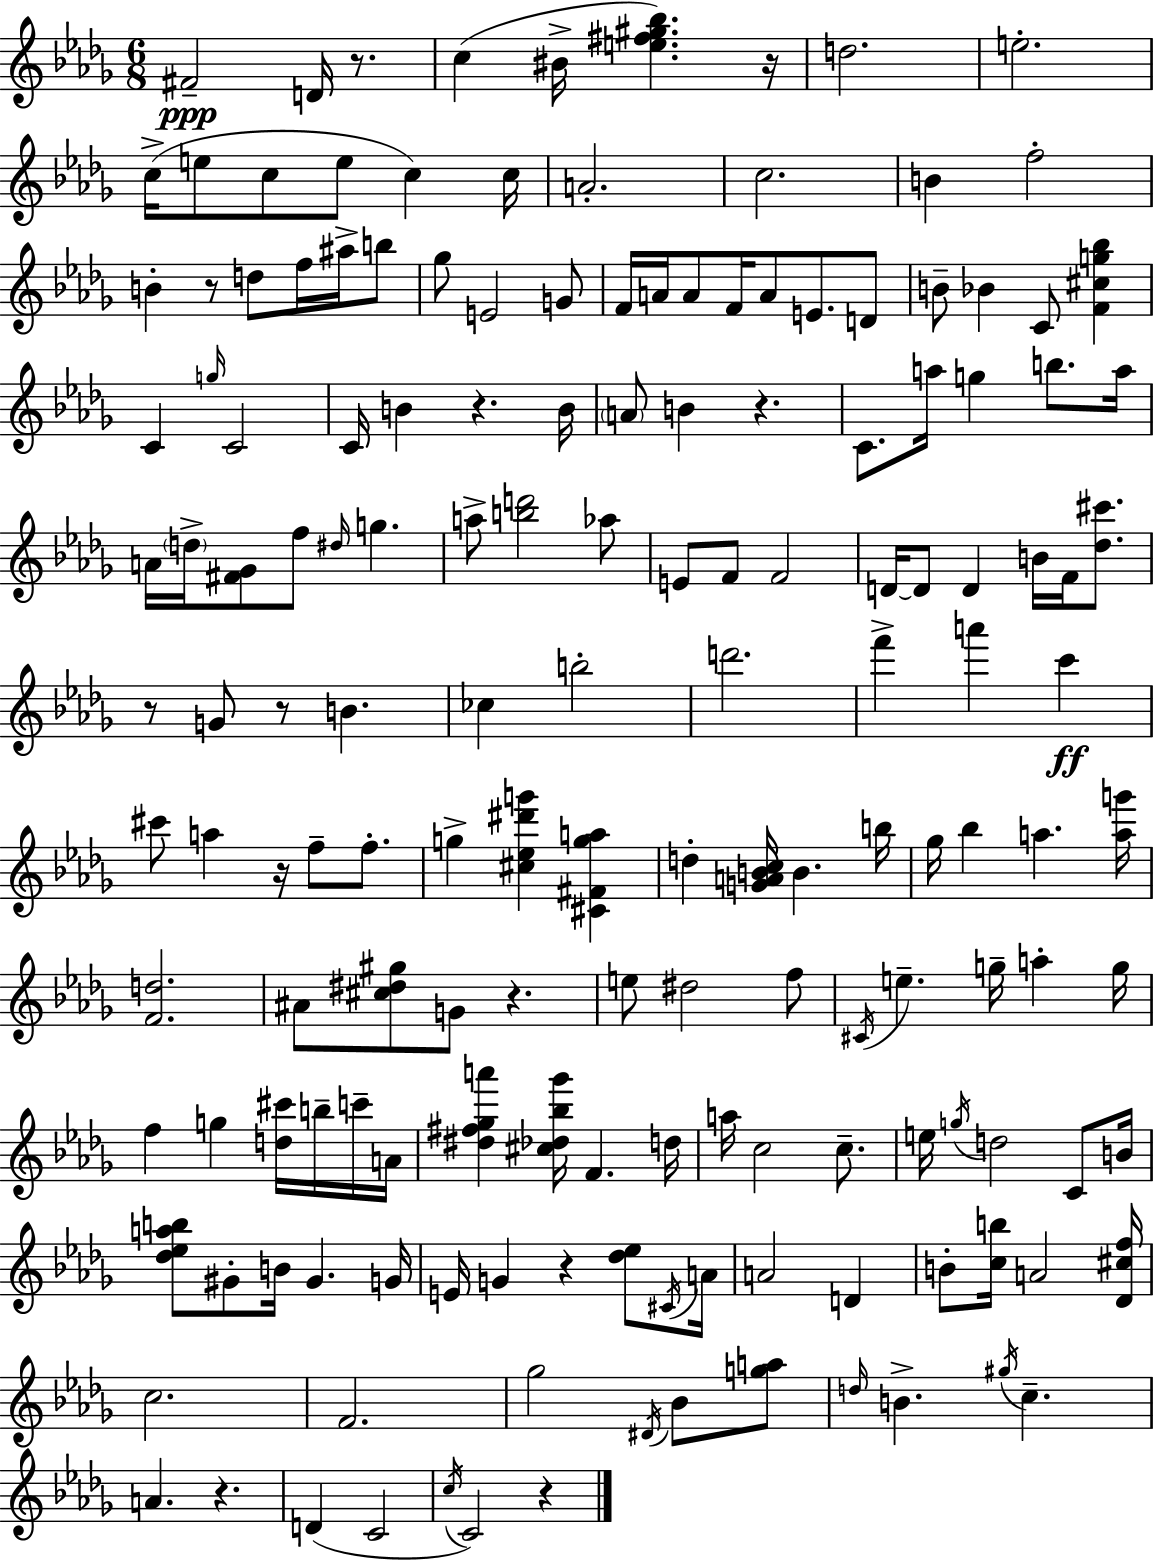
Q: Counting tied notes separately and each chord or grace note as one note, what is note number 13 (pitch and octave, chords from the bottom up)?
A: C5